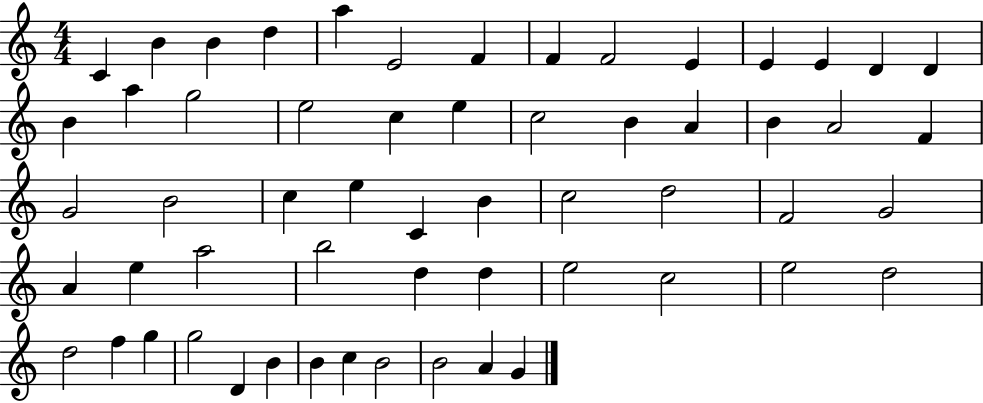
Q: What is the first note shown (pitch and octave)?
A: C4